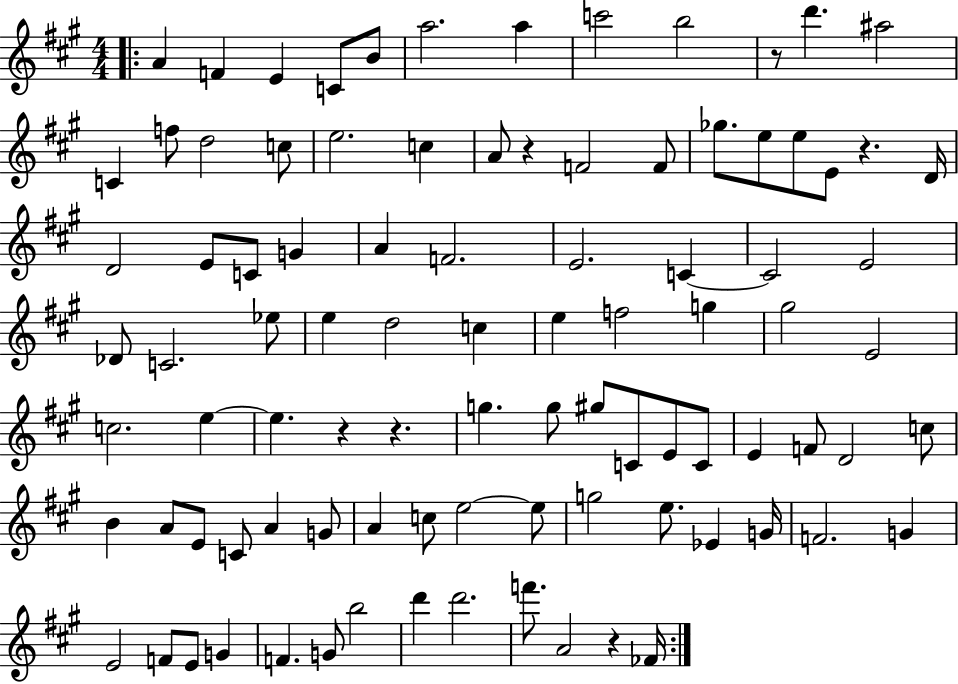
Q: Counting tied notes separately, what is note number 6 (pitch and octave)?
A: A5